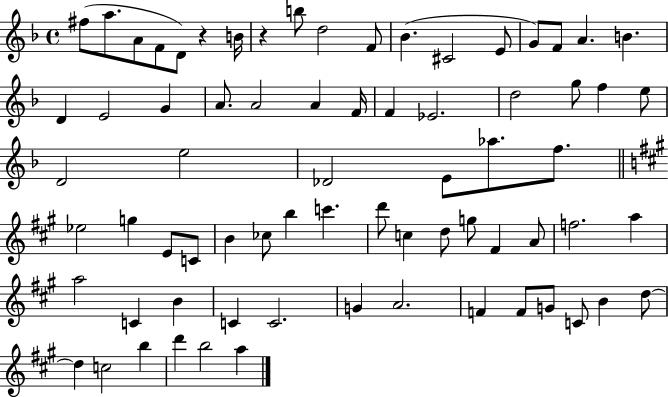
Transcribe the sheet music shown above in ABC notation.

X:1
T:
M:C
L:1/8
K:F
(^f a3/2 A =F D) z2 =B/2 | z2 =b d4 F | (B3 ^C4 E | G) F A3 =B3 |
D2 E4 G2 | A3/2 A4 A2 F/2 | F2 _E6 | d4 g f2 e |
D4 e4 | _D4 E _a3/2 f3/2 ||
K:A
_e4 =g2 =E =C | B2 _c b2 =c'3 | d' =c2 d =g F2 A | =f6 a2 |
a4 =C2 B2 | =C2 =C6 | =G2 A6 | =F2 =F =G =C B2 d- |
d2 =c4 b2 | d'2 b4 a2 |]